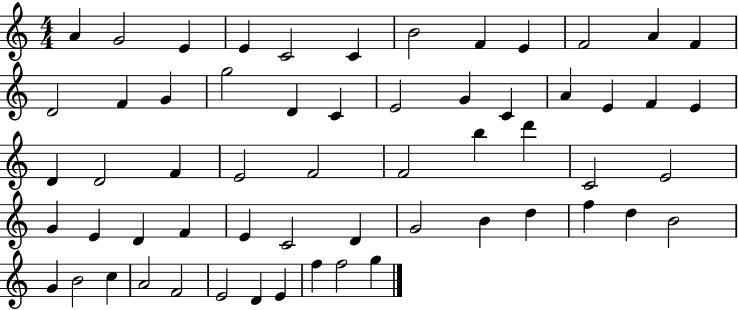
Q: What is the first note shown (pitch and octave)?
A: A4